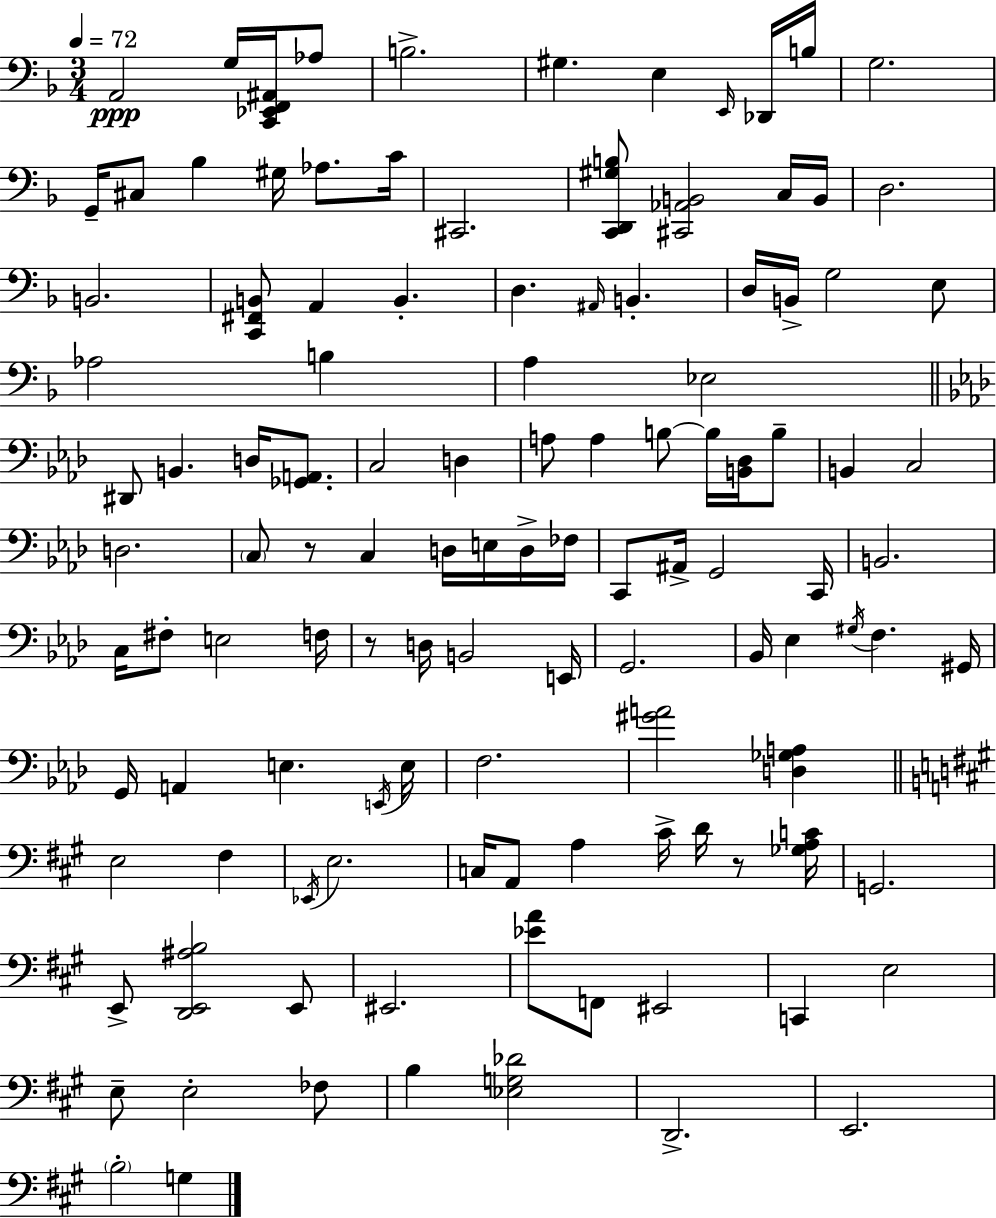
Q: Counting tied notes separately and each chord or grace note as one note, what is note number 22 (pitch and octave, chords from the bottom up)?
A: B2